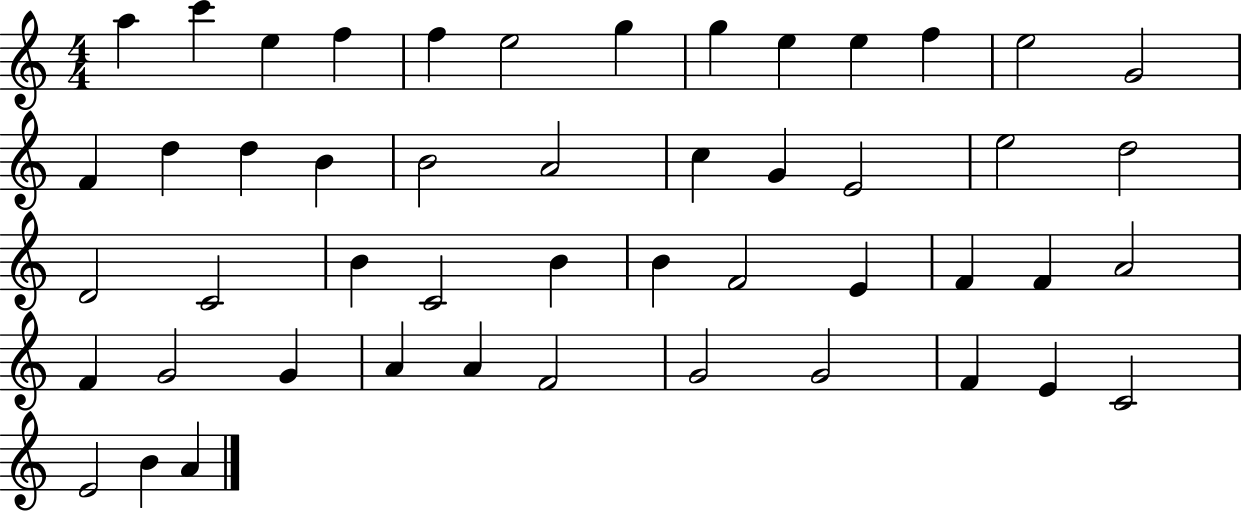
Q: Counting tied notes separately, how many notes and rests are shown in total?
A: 49